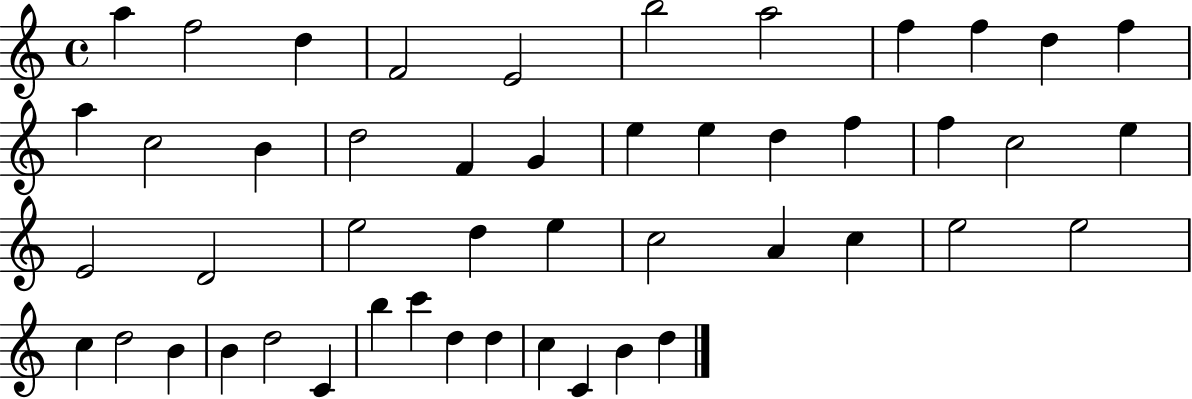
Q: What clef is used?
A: treble